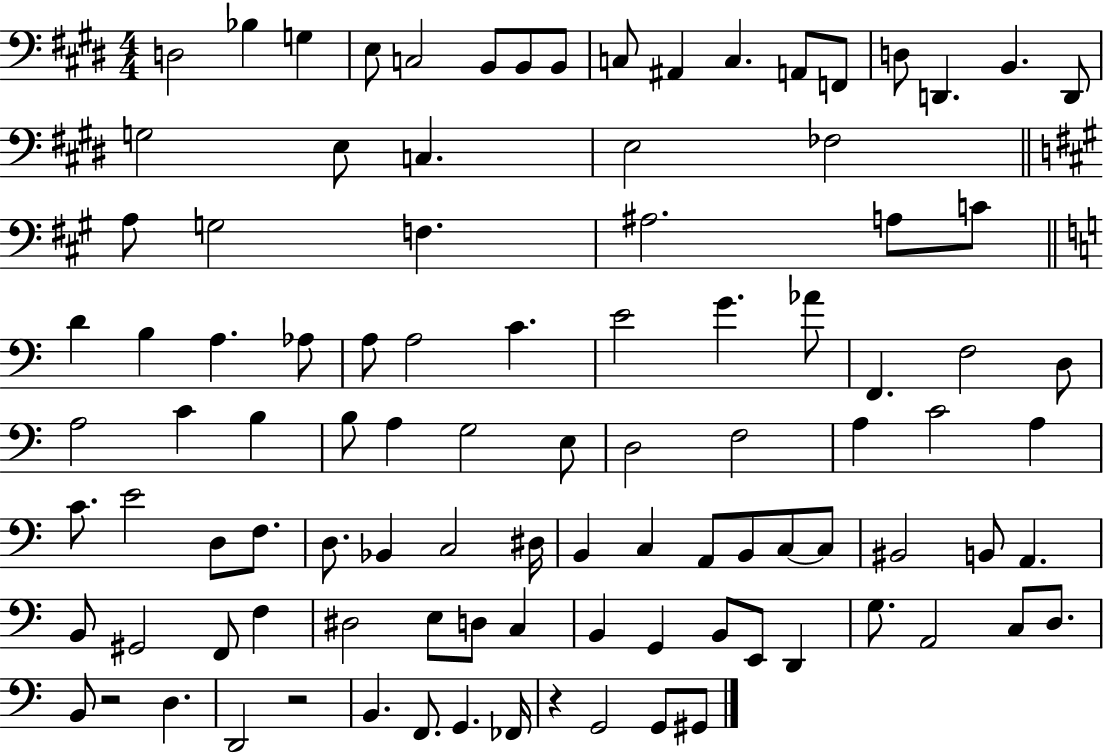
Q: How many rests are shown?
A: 3